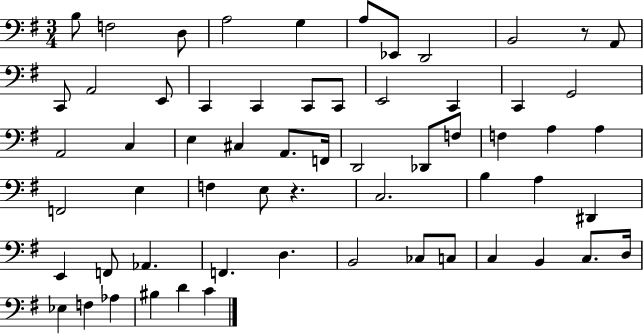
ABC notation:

X:1
T:
M:3/4
L:1/8
K:G clef=bass
B, =F,4 D, | A,4 G,2 | A, _E,, D,,4 | B,,4 z A,, |
C,, A,,4 E,, | C,,2 C,,2 C,, C,, | E,,4 C,,2 | C,,2 G,,4 |
A,,4 C,2 | E,2 ^C,2 A,,3/2 =F,,/2 | D,,4 _D,, =F, | =F,2 A,2 A,2 |
=F,,4 E,2 | =F,2 E, z3 | C,6 | B,2 A,2 ^D,,2 |
E,,2 =F,, _A,,3 | =F,,3 D,3 | B,,4 _C, =C, | C,2 B,,2 C,3/2 D,/2 |
_E,2 =F,2 _A,2 | ^B,2 D2 C2 |]